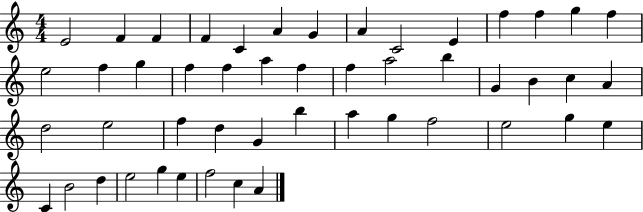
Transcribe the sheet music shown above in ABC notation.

X:1
T:
M:4/4
L:1/8
K:C
E4 F2 F2 | F2 C2 A2 G2 | A2 C4 E2 | f2 f2 g2 f2 |
e4 f2 g2 | f2 f2 a2 f2 | f2 a4 b2 | G2 B2 c2 A2 |
d4 e4 | f2 d2 G2 b2 | a2 g2 f4 | e4 g2 e2 |
C2 B4 d2 | e4 g2 e2 | f4 c2 A2 |]